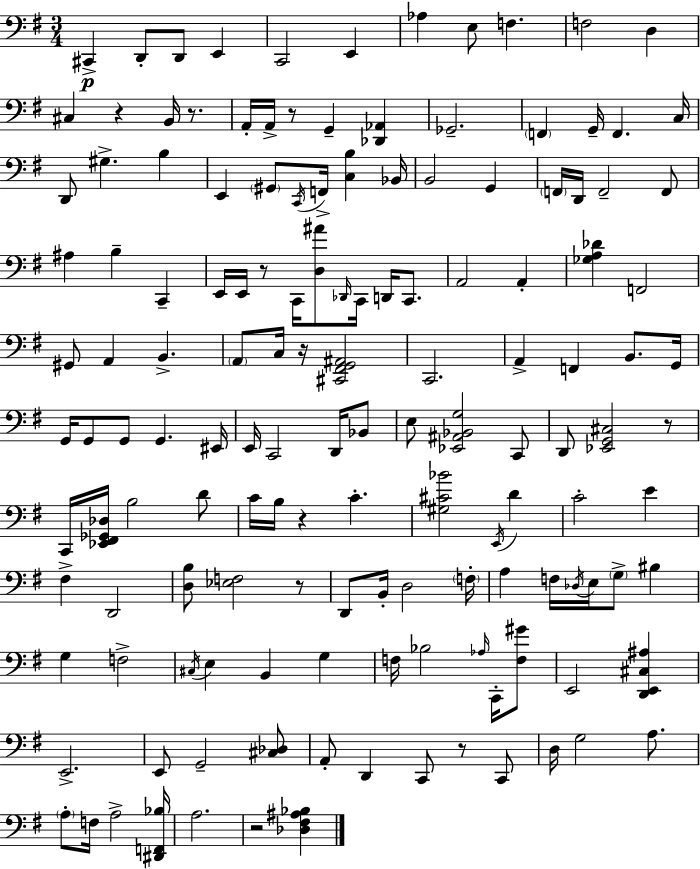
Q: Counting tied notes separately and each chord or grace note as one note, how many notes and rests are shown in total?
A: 143